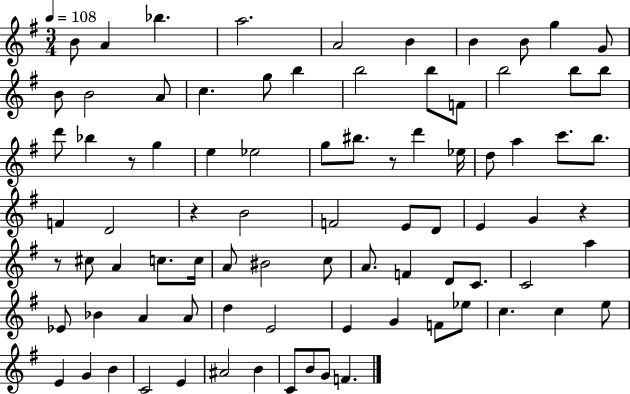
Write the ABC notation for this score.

X:1
T:
M:3/4
L:1/8
Q:1/4=108
K:G
B A2 _b3 | a6 | A4 B2 | B2 B g2 G |
B B4 A | c3 g b2 | b4 b =F | b4 b b |
d' _b2 z g2 | e2 _e4 | g ^b3/2 z d'2 _e/2 | d a2 c'3/2 b3/2 |
=F2 D4 | z2 B4 | =F4 E D | E2 G2 z2 |
z ^c A2 =c3/2 =c/2 | A ^B4 c | A3/2 =F2 D C3/2 | C4 a2 |
_E _B2 A2 A | d2 E4 | E2 G2 =F _e | c3 c2 e |
E2 G2 B2 | C4 E2 | ^A4 B2 | C B G =F3 |]